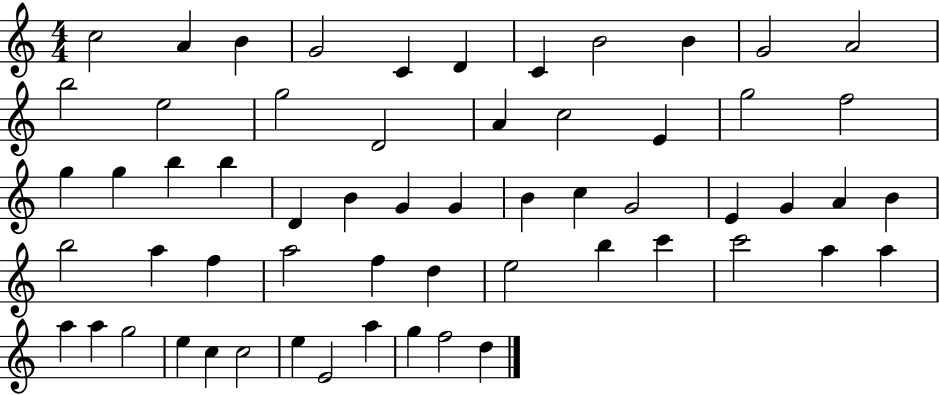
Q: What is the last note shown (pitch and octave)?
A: D5